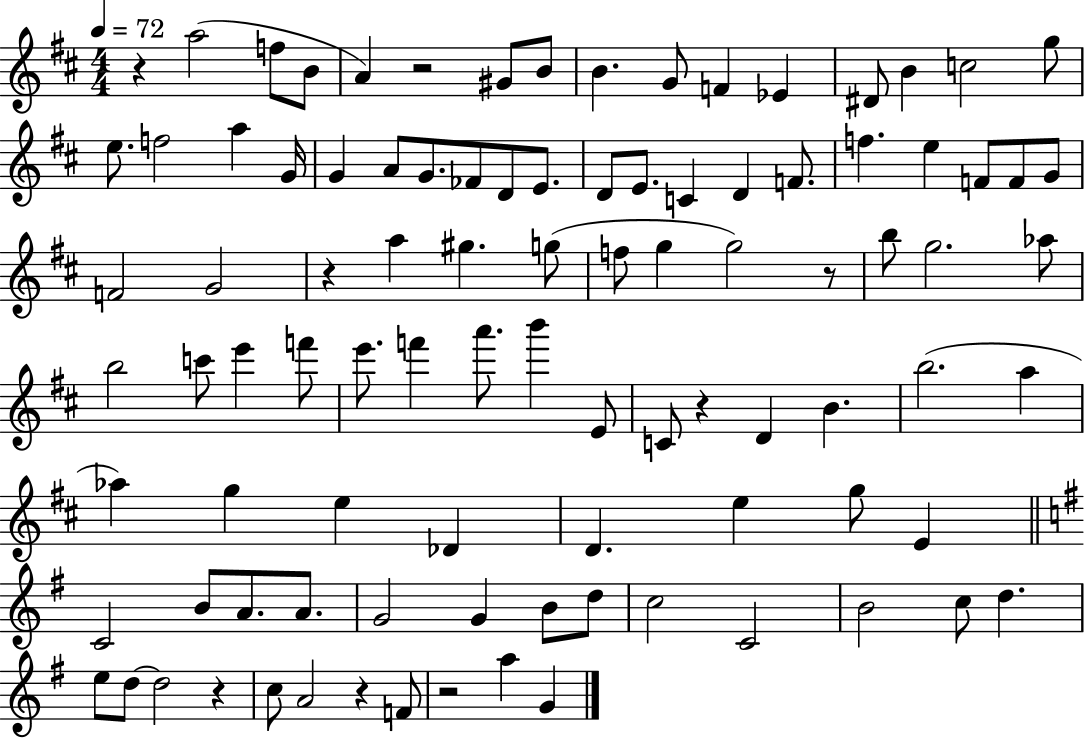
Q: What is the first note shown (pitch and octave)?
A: A5